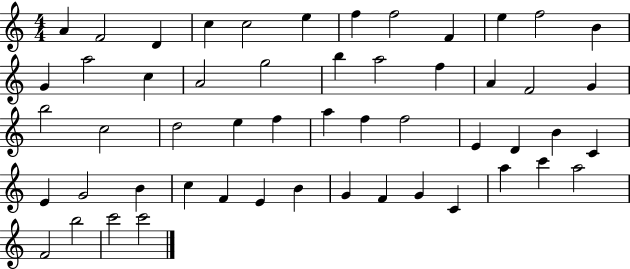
A4/q F4/h D4/q C5/q C5/h E5/q F5/q F5/h F4/q E5/q F5/h B4/q G4/q A5/h C5/q A4/h G5/h B5/q A5/h F5/q A4/q F4/h G4/q B5/h C5/h D5/h E5/q F5/q A5/q F5/q F5/h E4/q D4/q B4/q C4/q E4/q G4/h B4/q C5/q F4/q E4/q B4/q G4/q F4/q G4/q C4/q A5/q C6/q A5/h F4/h B5/h C6/h C6/h